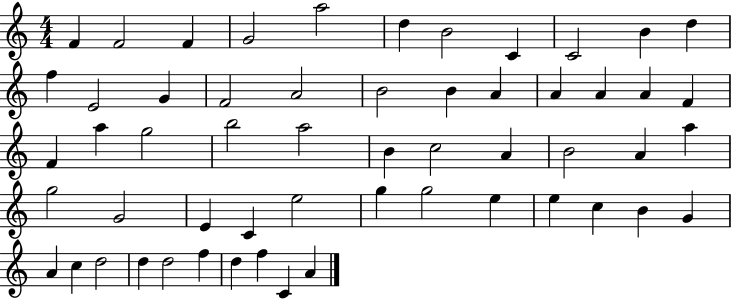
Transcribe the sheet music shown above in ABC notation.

X:1
T:
M:4/4
L:1/8
K:C
F2 F4 F2 | G4 a4 | d2 B4 C2 | C4 B2 d2 |
f2 E4 G2 | F4 A4 | B4 B2 A2 | A2 A2 A2 F2 |
F2 a2 g4 | b4 a4 | B2 c4 A2 | B4 A2 a2 |
g4 G4 | E2 C2 e4 | g2 g4 e2 | e2 c2 B2 G2 |
A2 c2 d4 | d2 d4 f2 | d2 f2 C2 A2 |]